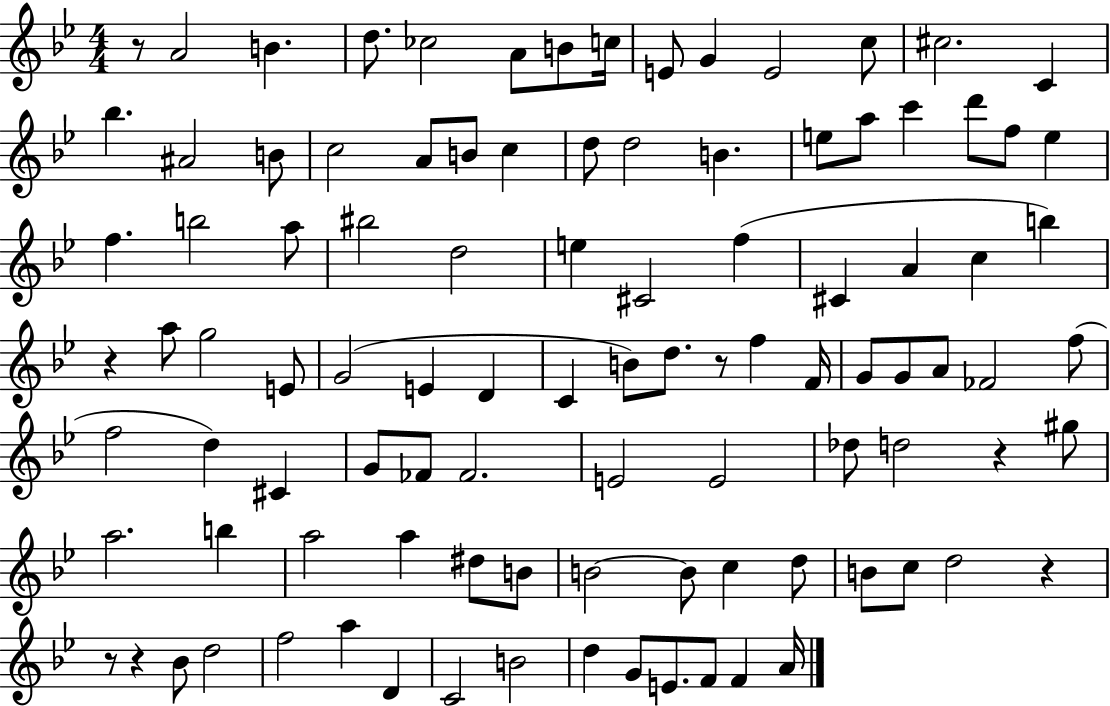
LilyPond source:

{
  \clef treble
  \numericTimeSignature
  \time 4/4
  \key bes \major
  r8 a'2 b'4. | d''8. ces''2 a'8 b'8 c''16 | e'8 g'4 e'2 c''8 | cis''2. c'4 | \break bes''4. ais'2 b'8 | c''2 a'8 b'8 c''4 | d''8 d''2 b'4. | e''8 a''8 c'''4 d'''8 f''8 e''4 | \break f''4. b''2 a''8 | bis''2 d''2 | e''4 cis'2 f''4( | cis'4 a'4 c''4 b''4) | \break r4 a''8 g''2 e'8 | g'2( e'4 d'4 | c'4 b'8) d''8. r8 f''4 f'16 | g'8 g'8 a'8 fes'2 f''8( | \break f''2 d''4) cis'4 | g'8 fes'8 fes'2. | e'2 e'2 | des''8 d''2 r4 gis''8 | \break a''2. b''4 | a''2 a''4 dis''8 b'8 | b'2~ b'8 c''4 d''8 | b'8 c''8 d''2 r4 | \break r8 r4 bes'8 d''2 | f''2 a''4 d'4 | c'2 b'2 | d''4 g'8 e'8. f'8 f'4 a'16 | \break \bar "|."
}